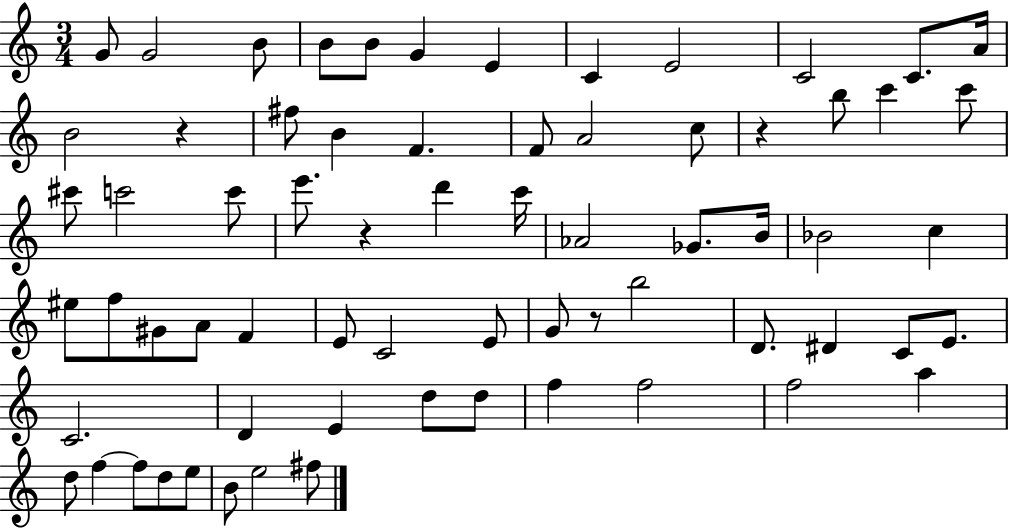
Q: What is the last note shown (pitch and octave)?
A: F#5